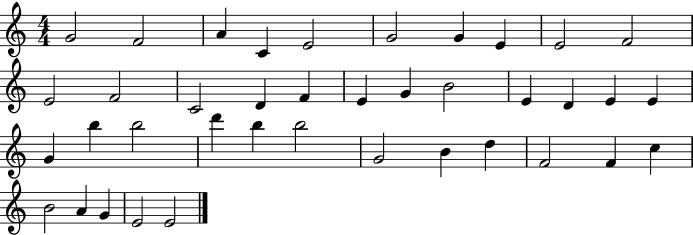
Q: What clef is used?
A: treble